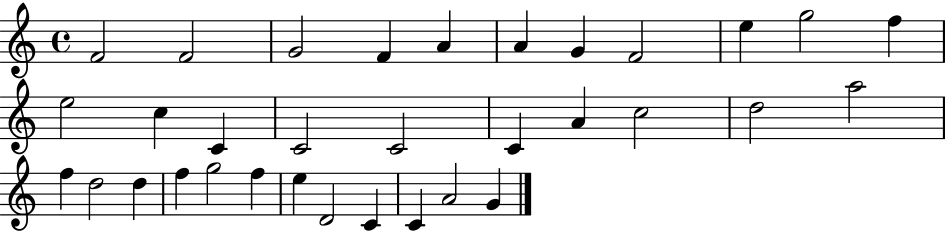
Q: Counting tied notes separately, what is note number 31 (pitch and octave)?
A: C4